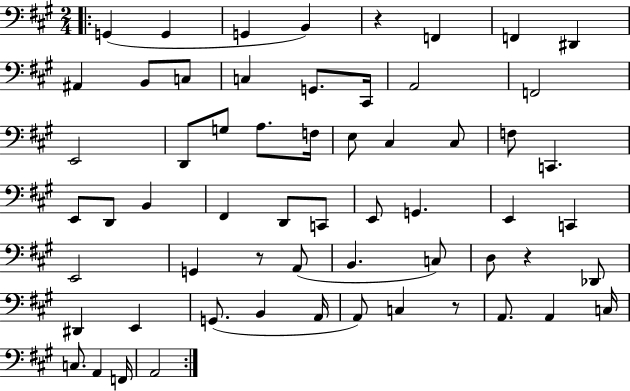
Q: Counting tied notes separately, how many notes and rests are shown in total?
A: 60